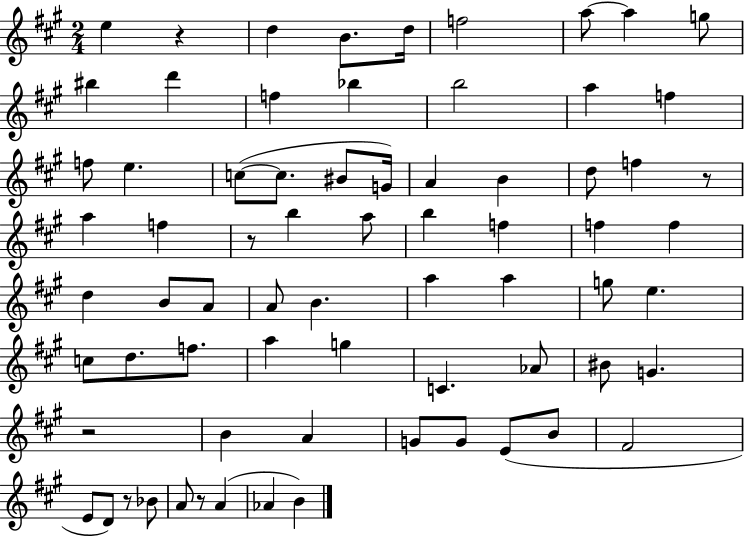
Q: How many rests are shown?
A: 6